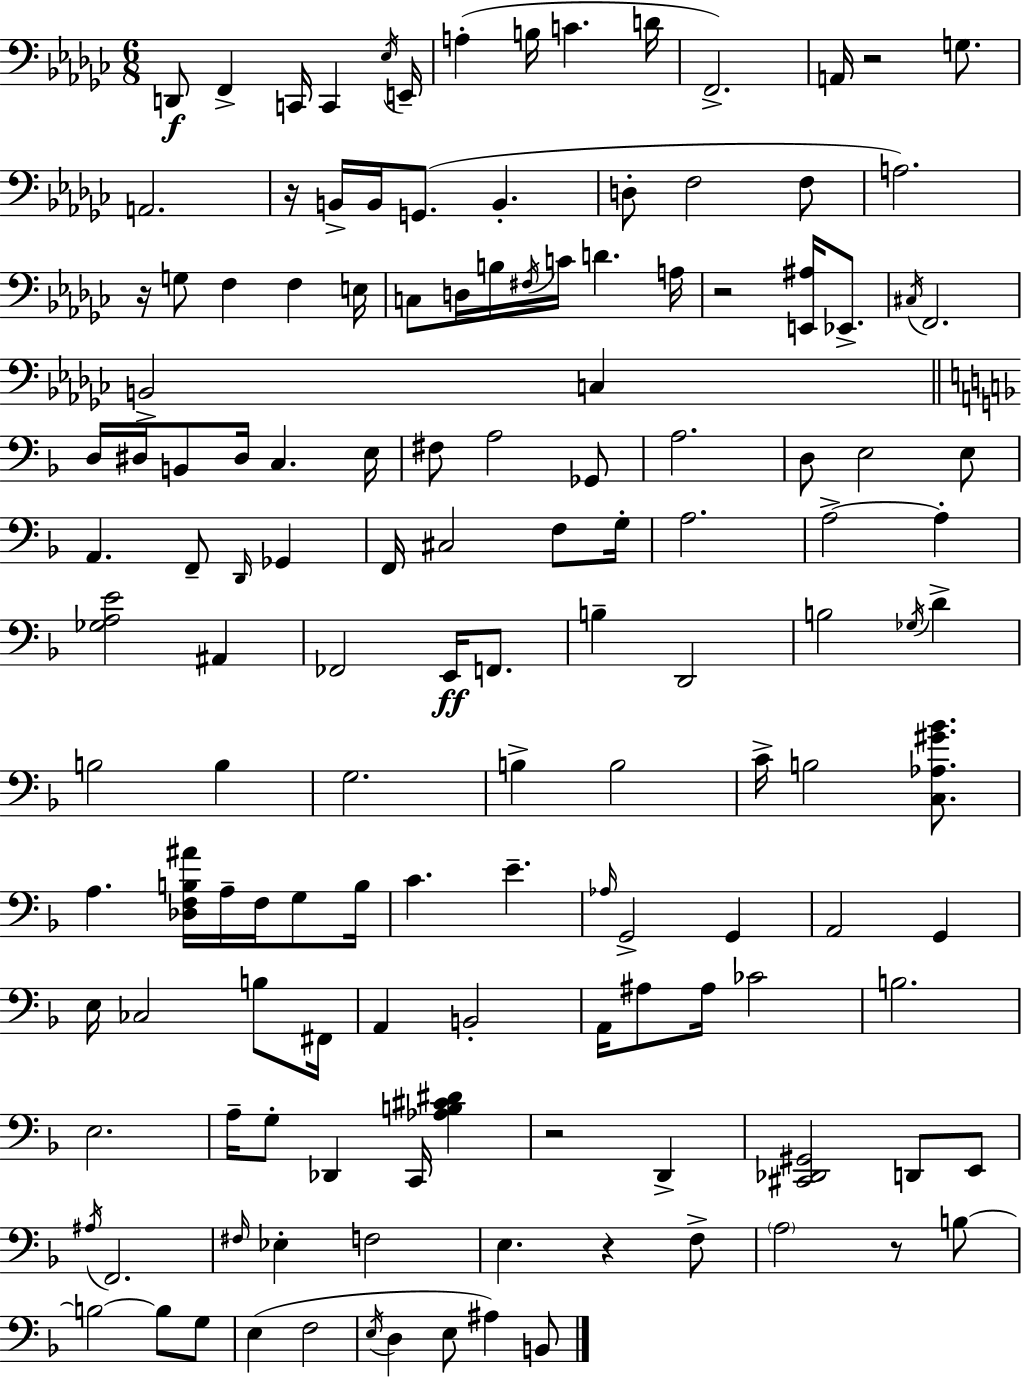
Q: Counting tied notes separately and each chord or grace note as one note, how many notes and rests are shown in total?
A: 141